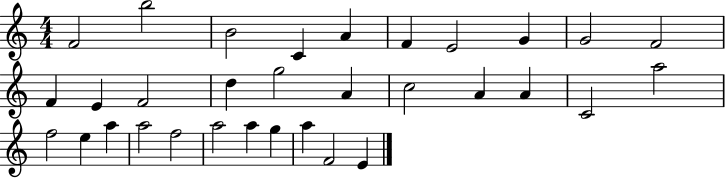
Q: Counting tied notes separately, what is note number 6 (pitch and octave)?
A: F4